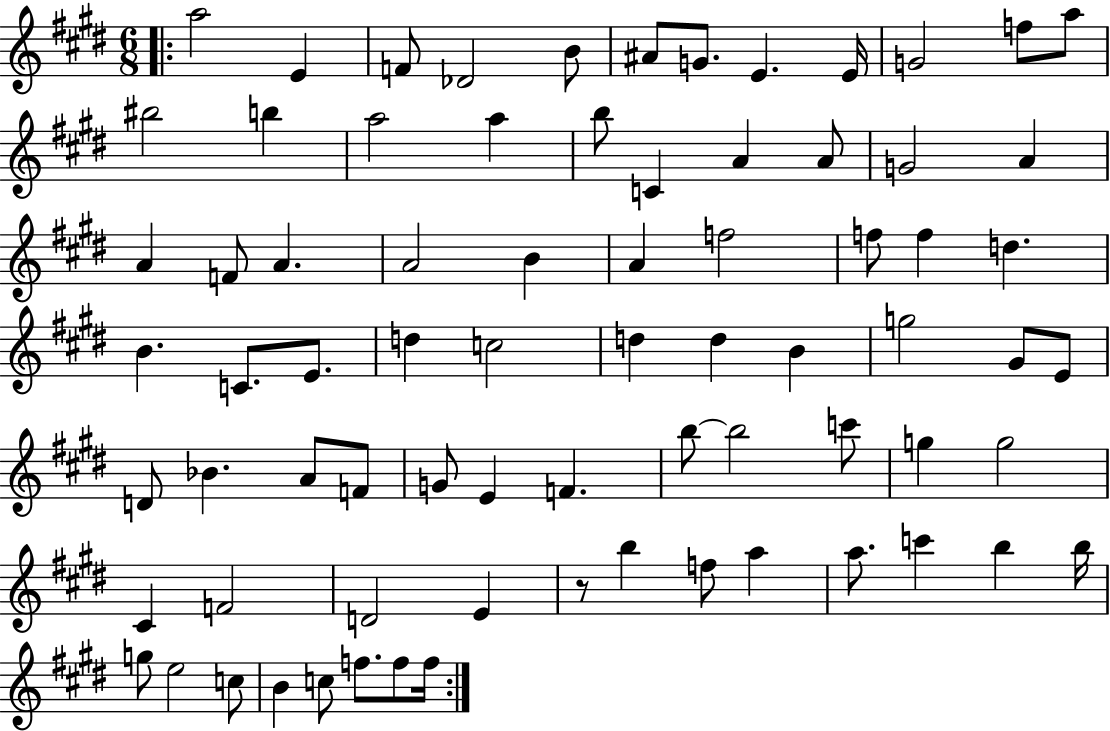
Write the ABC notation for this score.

X:1
T:
M:6/8
L:1/8
K:E
|: a4 E2 | =F _D4 B | ^A =G3/2 E3 E/2 | =G4 =f a |
^b4 =b2 | a4 a2 | b =C2 A2 A | =G4 A2 |
A2 =F A3 | A4 B2 | A2 =f4 | =f =f2 =d3 |
B3 =C3/2 E3/2 | =d2 =c4 | =d2 =d2 B2 | =g4 ^G E |
=D _B3 A =F | =G E2 =F3 | b- b4 =c' | =g2 =g4 |
C2 =F4 | =D4 E2 | z b2 =f a2 | a3/2 =c'2 b2 b/2 |
=g e4 =c | B2 =c =f3/2 =f =f/2 :|